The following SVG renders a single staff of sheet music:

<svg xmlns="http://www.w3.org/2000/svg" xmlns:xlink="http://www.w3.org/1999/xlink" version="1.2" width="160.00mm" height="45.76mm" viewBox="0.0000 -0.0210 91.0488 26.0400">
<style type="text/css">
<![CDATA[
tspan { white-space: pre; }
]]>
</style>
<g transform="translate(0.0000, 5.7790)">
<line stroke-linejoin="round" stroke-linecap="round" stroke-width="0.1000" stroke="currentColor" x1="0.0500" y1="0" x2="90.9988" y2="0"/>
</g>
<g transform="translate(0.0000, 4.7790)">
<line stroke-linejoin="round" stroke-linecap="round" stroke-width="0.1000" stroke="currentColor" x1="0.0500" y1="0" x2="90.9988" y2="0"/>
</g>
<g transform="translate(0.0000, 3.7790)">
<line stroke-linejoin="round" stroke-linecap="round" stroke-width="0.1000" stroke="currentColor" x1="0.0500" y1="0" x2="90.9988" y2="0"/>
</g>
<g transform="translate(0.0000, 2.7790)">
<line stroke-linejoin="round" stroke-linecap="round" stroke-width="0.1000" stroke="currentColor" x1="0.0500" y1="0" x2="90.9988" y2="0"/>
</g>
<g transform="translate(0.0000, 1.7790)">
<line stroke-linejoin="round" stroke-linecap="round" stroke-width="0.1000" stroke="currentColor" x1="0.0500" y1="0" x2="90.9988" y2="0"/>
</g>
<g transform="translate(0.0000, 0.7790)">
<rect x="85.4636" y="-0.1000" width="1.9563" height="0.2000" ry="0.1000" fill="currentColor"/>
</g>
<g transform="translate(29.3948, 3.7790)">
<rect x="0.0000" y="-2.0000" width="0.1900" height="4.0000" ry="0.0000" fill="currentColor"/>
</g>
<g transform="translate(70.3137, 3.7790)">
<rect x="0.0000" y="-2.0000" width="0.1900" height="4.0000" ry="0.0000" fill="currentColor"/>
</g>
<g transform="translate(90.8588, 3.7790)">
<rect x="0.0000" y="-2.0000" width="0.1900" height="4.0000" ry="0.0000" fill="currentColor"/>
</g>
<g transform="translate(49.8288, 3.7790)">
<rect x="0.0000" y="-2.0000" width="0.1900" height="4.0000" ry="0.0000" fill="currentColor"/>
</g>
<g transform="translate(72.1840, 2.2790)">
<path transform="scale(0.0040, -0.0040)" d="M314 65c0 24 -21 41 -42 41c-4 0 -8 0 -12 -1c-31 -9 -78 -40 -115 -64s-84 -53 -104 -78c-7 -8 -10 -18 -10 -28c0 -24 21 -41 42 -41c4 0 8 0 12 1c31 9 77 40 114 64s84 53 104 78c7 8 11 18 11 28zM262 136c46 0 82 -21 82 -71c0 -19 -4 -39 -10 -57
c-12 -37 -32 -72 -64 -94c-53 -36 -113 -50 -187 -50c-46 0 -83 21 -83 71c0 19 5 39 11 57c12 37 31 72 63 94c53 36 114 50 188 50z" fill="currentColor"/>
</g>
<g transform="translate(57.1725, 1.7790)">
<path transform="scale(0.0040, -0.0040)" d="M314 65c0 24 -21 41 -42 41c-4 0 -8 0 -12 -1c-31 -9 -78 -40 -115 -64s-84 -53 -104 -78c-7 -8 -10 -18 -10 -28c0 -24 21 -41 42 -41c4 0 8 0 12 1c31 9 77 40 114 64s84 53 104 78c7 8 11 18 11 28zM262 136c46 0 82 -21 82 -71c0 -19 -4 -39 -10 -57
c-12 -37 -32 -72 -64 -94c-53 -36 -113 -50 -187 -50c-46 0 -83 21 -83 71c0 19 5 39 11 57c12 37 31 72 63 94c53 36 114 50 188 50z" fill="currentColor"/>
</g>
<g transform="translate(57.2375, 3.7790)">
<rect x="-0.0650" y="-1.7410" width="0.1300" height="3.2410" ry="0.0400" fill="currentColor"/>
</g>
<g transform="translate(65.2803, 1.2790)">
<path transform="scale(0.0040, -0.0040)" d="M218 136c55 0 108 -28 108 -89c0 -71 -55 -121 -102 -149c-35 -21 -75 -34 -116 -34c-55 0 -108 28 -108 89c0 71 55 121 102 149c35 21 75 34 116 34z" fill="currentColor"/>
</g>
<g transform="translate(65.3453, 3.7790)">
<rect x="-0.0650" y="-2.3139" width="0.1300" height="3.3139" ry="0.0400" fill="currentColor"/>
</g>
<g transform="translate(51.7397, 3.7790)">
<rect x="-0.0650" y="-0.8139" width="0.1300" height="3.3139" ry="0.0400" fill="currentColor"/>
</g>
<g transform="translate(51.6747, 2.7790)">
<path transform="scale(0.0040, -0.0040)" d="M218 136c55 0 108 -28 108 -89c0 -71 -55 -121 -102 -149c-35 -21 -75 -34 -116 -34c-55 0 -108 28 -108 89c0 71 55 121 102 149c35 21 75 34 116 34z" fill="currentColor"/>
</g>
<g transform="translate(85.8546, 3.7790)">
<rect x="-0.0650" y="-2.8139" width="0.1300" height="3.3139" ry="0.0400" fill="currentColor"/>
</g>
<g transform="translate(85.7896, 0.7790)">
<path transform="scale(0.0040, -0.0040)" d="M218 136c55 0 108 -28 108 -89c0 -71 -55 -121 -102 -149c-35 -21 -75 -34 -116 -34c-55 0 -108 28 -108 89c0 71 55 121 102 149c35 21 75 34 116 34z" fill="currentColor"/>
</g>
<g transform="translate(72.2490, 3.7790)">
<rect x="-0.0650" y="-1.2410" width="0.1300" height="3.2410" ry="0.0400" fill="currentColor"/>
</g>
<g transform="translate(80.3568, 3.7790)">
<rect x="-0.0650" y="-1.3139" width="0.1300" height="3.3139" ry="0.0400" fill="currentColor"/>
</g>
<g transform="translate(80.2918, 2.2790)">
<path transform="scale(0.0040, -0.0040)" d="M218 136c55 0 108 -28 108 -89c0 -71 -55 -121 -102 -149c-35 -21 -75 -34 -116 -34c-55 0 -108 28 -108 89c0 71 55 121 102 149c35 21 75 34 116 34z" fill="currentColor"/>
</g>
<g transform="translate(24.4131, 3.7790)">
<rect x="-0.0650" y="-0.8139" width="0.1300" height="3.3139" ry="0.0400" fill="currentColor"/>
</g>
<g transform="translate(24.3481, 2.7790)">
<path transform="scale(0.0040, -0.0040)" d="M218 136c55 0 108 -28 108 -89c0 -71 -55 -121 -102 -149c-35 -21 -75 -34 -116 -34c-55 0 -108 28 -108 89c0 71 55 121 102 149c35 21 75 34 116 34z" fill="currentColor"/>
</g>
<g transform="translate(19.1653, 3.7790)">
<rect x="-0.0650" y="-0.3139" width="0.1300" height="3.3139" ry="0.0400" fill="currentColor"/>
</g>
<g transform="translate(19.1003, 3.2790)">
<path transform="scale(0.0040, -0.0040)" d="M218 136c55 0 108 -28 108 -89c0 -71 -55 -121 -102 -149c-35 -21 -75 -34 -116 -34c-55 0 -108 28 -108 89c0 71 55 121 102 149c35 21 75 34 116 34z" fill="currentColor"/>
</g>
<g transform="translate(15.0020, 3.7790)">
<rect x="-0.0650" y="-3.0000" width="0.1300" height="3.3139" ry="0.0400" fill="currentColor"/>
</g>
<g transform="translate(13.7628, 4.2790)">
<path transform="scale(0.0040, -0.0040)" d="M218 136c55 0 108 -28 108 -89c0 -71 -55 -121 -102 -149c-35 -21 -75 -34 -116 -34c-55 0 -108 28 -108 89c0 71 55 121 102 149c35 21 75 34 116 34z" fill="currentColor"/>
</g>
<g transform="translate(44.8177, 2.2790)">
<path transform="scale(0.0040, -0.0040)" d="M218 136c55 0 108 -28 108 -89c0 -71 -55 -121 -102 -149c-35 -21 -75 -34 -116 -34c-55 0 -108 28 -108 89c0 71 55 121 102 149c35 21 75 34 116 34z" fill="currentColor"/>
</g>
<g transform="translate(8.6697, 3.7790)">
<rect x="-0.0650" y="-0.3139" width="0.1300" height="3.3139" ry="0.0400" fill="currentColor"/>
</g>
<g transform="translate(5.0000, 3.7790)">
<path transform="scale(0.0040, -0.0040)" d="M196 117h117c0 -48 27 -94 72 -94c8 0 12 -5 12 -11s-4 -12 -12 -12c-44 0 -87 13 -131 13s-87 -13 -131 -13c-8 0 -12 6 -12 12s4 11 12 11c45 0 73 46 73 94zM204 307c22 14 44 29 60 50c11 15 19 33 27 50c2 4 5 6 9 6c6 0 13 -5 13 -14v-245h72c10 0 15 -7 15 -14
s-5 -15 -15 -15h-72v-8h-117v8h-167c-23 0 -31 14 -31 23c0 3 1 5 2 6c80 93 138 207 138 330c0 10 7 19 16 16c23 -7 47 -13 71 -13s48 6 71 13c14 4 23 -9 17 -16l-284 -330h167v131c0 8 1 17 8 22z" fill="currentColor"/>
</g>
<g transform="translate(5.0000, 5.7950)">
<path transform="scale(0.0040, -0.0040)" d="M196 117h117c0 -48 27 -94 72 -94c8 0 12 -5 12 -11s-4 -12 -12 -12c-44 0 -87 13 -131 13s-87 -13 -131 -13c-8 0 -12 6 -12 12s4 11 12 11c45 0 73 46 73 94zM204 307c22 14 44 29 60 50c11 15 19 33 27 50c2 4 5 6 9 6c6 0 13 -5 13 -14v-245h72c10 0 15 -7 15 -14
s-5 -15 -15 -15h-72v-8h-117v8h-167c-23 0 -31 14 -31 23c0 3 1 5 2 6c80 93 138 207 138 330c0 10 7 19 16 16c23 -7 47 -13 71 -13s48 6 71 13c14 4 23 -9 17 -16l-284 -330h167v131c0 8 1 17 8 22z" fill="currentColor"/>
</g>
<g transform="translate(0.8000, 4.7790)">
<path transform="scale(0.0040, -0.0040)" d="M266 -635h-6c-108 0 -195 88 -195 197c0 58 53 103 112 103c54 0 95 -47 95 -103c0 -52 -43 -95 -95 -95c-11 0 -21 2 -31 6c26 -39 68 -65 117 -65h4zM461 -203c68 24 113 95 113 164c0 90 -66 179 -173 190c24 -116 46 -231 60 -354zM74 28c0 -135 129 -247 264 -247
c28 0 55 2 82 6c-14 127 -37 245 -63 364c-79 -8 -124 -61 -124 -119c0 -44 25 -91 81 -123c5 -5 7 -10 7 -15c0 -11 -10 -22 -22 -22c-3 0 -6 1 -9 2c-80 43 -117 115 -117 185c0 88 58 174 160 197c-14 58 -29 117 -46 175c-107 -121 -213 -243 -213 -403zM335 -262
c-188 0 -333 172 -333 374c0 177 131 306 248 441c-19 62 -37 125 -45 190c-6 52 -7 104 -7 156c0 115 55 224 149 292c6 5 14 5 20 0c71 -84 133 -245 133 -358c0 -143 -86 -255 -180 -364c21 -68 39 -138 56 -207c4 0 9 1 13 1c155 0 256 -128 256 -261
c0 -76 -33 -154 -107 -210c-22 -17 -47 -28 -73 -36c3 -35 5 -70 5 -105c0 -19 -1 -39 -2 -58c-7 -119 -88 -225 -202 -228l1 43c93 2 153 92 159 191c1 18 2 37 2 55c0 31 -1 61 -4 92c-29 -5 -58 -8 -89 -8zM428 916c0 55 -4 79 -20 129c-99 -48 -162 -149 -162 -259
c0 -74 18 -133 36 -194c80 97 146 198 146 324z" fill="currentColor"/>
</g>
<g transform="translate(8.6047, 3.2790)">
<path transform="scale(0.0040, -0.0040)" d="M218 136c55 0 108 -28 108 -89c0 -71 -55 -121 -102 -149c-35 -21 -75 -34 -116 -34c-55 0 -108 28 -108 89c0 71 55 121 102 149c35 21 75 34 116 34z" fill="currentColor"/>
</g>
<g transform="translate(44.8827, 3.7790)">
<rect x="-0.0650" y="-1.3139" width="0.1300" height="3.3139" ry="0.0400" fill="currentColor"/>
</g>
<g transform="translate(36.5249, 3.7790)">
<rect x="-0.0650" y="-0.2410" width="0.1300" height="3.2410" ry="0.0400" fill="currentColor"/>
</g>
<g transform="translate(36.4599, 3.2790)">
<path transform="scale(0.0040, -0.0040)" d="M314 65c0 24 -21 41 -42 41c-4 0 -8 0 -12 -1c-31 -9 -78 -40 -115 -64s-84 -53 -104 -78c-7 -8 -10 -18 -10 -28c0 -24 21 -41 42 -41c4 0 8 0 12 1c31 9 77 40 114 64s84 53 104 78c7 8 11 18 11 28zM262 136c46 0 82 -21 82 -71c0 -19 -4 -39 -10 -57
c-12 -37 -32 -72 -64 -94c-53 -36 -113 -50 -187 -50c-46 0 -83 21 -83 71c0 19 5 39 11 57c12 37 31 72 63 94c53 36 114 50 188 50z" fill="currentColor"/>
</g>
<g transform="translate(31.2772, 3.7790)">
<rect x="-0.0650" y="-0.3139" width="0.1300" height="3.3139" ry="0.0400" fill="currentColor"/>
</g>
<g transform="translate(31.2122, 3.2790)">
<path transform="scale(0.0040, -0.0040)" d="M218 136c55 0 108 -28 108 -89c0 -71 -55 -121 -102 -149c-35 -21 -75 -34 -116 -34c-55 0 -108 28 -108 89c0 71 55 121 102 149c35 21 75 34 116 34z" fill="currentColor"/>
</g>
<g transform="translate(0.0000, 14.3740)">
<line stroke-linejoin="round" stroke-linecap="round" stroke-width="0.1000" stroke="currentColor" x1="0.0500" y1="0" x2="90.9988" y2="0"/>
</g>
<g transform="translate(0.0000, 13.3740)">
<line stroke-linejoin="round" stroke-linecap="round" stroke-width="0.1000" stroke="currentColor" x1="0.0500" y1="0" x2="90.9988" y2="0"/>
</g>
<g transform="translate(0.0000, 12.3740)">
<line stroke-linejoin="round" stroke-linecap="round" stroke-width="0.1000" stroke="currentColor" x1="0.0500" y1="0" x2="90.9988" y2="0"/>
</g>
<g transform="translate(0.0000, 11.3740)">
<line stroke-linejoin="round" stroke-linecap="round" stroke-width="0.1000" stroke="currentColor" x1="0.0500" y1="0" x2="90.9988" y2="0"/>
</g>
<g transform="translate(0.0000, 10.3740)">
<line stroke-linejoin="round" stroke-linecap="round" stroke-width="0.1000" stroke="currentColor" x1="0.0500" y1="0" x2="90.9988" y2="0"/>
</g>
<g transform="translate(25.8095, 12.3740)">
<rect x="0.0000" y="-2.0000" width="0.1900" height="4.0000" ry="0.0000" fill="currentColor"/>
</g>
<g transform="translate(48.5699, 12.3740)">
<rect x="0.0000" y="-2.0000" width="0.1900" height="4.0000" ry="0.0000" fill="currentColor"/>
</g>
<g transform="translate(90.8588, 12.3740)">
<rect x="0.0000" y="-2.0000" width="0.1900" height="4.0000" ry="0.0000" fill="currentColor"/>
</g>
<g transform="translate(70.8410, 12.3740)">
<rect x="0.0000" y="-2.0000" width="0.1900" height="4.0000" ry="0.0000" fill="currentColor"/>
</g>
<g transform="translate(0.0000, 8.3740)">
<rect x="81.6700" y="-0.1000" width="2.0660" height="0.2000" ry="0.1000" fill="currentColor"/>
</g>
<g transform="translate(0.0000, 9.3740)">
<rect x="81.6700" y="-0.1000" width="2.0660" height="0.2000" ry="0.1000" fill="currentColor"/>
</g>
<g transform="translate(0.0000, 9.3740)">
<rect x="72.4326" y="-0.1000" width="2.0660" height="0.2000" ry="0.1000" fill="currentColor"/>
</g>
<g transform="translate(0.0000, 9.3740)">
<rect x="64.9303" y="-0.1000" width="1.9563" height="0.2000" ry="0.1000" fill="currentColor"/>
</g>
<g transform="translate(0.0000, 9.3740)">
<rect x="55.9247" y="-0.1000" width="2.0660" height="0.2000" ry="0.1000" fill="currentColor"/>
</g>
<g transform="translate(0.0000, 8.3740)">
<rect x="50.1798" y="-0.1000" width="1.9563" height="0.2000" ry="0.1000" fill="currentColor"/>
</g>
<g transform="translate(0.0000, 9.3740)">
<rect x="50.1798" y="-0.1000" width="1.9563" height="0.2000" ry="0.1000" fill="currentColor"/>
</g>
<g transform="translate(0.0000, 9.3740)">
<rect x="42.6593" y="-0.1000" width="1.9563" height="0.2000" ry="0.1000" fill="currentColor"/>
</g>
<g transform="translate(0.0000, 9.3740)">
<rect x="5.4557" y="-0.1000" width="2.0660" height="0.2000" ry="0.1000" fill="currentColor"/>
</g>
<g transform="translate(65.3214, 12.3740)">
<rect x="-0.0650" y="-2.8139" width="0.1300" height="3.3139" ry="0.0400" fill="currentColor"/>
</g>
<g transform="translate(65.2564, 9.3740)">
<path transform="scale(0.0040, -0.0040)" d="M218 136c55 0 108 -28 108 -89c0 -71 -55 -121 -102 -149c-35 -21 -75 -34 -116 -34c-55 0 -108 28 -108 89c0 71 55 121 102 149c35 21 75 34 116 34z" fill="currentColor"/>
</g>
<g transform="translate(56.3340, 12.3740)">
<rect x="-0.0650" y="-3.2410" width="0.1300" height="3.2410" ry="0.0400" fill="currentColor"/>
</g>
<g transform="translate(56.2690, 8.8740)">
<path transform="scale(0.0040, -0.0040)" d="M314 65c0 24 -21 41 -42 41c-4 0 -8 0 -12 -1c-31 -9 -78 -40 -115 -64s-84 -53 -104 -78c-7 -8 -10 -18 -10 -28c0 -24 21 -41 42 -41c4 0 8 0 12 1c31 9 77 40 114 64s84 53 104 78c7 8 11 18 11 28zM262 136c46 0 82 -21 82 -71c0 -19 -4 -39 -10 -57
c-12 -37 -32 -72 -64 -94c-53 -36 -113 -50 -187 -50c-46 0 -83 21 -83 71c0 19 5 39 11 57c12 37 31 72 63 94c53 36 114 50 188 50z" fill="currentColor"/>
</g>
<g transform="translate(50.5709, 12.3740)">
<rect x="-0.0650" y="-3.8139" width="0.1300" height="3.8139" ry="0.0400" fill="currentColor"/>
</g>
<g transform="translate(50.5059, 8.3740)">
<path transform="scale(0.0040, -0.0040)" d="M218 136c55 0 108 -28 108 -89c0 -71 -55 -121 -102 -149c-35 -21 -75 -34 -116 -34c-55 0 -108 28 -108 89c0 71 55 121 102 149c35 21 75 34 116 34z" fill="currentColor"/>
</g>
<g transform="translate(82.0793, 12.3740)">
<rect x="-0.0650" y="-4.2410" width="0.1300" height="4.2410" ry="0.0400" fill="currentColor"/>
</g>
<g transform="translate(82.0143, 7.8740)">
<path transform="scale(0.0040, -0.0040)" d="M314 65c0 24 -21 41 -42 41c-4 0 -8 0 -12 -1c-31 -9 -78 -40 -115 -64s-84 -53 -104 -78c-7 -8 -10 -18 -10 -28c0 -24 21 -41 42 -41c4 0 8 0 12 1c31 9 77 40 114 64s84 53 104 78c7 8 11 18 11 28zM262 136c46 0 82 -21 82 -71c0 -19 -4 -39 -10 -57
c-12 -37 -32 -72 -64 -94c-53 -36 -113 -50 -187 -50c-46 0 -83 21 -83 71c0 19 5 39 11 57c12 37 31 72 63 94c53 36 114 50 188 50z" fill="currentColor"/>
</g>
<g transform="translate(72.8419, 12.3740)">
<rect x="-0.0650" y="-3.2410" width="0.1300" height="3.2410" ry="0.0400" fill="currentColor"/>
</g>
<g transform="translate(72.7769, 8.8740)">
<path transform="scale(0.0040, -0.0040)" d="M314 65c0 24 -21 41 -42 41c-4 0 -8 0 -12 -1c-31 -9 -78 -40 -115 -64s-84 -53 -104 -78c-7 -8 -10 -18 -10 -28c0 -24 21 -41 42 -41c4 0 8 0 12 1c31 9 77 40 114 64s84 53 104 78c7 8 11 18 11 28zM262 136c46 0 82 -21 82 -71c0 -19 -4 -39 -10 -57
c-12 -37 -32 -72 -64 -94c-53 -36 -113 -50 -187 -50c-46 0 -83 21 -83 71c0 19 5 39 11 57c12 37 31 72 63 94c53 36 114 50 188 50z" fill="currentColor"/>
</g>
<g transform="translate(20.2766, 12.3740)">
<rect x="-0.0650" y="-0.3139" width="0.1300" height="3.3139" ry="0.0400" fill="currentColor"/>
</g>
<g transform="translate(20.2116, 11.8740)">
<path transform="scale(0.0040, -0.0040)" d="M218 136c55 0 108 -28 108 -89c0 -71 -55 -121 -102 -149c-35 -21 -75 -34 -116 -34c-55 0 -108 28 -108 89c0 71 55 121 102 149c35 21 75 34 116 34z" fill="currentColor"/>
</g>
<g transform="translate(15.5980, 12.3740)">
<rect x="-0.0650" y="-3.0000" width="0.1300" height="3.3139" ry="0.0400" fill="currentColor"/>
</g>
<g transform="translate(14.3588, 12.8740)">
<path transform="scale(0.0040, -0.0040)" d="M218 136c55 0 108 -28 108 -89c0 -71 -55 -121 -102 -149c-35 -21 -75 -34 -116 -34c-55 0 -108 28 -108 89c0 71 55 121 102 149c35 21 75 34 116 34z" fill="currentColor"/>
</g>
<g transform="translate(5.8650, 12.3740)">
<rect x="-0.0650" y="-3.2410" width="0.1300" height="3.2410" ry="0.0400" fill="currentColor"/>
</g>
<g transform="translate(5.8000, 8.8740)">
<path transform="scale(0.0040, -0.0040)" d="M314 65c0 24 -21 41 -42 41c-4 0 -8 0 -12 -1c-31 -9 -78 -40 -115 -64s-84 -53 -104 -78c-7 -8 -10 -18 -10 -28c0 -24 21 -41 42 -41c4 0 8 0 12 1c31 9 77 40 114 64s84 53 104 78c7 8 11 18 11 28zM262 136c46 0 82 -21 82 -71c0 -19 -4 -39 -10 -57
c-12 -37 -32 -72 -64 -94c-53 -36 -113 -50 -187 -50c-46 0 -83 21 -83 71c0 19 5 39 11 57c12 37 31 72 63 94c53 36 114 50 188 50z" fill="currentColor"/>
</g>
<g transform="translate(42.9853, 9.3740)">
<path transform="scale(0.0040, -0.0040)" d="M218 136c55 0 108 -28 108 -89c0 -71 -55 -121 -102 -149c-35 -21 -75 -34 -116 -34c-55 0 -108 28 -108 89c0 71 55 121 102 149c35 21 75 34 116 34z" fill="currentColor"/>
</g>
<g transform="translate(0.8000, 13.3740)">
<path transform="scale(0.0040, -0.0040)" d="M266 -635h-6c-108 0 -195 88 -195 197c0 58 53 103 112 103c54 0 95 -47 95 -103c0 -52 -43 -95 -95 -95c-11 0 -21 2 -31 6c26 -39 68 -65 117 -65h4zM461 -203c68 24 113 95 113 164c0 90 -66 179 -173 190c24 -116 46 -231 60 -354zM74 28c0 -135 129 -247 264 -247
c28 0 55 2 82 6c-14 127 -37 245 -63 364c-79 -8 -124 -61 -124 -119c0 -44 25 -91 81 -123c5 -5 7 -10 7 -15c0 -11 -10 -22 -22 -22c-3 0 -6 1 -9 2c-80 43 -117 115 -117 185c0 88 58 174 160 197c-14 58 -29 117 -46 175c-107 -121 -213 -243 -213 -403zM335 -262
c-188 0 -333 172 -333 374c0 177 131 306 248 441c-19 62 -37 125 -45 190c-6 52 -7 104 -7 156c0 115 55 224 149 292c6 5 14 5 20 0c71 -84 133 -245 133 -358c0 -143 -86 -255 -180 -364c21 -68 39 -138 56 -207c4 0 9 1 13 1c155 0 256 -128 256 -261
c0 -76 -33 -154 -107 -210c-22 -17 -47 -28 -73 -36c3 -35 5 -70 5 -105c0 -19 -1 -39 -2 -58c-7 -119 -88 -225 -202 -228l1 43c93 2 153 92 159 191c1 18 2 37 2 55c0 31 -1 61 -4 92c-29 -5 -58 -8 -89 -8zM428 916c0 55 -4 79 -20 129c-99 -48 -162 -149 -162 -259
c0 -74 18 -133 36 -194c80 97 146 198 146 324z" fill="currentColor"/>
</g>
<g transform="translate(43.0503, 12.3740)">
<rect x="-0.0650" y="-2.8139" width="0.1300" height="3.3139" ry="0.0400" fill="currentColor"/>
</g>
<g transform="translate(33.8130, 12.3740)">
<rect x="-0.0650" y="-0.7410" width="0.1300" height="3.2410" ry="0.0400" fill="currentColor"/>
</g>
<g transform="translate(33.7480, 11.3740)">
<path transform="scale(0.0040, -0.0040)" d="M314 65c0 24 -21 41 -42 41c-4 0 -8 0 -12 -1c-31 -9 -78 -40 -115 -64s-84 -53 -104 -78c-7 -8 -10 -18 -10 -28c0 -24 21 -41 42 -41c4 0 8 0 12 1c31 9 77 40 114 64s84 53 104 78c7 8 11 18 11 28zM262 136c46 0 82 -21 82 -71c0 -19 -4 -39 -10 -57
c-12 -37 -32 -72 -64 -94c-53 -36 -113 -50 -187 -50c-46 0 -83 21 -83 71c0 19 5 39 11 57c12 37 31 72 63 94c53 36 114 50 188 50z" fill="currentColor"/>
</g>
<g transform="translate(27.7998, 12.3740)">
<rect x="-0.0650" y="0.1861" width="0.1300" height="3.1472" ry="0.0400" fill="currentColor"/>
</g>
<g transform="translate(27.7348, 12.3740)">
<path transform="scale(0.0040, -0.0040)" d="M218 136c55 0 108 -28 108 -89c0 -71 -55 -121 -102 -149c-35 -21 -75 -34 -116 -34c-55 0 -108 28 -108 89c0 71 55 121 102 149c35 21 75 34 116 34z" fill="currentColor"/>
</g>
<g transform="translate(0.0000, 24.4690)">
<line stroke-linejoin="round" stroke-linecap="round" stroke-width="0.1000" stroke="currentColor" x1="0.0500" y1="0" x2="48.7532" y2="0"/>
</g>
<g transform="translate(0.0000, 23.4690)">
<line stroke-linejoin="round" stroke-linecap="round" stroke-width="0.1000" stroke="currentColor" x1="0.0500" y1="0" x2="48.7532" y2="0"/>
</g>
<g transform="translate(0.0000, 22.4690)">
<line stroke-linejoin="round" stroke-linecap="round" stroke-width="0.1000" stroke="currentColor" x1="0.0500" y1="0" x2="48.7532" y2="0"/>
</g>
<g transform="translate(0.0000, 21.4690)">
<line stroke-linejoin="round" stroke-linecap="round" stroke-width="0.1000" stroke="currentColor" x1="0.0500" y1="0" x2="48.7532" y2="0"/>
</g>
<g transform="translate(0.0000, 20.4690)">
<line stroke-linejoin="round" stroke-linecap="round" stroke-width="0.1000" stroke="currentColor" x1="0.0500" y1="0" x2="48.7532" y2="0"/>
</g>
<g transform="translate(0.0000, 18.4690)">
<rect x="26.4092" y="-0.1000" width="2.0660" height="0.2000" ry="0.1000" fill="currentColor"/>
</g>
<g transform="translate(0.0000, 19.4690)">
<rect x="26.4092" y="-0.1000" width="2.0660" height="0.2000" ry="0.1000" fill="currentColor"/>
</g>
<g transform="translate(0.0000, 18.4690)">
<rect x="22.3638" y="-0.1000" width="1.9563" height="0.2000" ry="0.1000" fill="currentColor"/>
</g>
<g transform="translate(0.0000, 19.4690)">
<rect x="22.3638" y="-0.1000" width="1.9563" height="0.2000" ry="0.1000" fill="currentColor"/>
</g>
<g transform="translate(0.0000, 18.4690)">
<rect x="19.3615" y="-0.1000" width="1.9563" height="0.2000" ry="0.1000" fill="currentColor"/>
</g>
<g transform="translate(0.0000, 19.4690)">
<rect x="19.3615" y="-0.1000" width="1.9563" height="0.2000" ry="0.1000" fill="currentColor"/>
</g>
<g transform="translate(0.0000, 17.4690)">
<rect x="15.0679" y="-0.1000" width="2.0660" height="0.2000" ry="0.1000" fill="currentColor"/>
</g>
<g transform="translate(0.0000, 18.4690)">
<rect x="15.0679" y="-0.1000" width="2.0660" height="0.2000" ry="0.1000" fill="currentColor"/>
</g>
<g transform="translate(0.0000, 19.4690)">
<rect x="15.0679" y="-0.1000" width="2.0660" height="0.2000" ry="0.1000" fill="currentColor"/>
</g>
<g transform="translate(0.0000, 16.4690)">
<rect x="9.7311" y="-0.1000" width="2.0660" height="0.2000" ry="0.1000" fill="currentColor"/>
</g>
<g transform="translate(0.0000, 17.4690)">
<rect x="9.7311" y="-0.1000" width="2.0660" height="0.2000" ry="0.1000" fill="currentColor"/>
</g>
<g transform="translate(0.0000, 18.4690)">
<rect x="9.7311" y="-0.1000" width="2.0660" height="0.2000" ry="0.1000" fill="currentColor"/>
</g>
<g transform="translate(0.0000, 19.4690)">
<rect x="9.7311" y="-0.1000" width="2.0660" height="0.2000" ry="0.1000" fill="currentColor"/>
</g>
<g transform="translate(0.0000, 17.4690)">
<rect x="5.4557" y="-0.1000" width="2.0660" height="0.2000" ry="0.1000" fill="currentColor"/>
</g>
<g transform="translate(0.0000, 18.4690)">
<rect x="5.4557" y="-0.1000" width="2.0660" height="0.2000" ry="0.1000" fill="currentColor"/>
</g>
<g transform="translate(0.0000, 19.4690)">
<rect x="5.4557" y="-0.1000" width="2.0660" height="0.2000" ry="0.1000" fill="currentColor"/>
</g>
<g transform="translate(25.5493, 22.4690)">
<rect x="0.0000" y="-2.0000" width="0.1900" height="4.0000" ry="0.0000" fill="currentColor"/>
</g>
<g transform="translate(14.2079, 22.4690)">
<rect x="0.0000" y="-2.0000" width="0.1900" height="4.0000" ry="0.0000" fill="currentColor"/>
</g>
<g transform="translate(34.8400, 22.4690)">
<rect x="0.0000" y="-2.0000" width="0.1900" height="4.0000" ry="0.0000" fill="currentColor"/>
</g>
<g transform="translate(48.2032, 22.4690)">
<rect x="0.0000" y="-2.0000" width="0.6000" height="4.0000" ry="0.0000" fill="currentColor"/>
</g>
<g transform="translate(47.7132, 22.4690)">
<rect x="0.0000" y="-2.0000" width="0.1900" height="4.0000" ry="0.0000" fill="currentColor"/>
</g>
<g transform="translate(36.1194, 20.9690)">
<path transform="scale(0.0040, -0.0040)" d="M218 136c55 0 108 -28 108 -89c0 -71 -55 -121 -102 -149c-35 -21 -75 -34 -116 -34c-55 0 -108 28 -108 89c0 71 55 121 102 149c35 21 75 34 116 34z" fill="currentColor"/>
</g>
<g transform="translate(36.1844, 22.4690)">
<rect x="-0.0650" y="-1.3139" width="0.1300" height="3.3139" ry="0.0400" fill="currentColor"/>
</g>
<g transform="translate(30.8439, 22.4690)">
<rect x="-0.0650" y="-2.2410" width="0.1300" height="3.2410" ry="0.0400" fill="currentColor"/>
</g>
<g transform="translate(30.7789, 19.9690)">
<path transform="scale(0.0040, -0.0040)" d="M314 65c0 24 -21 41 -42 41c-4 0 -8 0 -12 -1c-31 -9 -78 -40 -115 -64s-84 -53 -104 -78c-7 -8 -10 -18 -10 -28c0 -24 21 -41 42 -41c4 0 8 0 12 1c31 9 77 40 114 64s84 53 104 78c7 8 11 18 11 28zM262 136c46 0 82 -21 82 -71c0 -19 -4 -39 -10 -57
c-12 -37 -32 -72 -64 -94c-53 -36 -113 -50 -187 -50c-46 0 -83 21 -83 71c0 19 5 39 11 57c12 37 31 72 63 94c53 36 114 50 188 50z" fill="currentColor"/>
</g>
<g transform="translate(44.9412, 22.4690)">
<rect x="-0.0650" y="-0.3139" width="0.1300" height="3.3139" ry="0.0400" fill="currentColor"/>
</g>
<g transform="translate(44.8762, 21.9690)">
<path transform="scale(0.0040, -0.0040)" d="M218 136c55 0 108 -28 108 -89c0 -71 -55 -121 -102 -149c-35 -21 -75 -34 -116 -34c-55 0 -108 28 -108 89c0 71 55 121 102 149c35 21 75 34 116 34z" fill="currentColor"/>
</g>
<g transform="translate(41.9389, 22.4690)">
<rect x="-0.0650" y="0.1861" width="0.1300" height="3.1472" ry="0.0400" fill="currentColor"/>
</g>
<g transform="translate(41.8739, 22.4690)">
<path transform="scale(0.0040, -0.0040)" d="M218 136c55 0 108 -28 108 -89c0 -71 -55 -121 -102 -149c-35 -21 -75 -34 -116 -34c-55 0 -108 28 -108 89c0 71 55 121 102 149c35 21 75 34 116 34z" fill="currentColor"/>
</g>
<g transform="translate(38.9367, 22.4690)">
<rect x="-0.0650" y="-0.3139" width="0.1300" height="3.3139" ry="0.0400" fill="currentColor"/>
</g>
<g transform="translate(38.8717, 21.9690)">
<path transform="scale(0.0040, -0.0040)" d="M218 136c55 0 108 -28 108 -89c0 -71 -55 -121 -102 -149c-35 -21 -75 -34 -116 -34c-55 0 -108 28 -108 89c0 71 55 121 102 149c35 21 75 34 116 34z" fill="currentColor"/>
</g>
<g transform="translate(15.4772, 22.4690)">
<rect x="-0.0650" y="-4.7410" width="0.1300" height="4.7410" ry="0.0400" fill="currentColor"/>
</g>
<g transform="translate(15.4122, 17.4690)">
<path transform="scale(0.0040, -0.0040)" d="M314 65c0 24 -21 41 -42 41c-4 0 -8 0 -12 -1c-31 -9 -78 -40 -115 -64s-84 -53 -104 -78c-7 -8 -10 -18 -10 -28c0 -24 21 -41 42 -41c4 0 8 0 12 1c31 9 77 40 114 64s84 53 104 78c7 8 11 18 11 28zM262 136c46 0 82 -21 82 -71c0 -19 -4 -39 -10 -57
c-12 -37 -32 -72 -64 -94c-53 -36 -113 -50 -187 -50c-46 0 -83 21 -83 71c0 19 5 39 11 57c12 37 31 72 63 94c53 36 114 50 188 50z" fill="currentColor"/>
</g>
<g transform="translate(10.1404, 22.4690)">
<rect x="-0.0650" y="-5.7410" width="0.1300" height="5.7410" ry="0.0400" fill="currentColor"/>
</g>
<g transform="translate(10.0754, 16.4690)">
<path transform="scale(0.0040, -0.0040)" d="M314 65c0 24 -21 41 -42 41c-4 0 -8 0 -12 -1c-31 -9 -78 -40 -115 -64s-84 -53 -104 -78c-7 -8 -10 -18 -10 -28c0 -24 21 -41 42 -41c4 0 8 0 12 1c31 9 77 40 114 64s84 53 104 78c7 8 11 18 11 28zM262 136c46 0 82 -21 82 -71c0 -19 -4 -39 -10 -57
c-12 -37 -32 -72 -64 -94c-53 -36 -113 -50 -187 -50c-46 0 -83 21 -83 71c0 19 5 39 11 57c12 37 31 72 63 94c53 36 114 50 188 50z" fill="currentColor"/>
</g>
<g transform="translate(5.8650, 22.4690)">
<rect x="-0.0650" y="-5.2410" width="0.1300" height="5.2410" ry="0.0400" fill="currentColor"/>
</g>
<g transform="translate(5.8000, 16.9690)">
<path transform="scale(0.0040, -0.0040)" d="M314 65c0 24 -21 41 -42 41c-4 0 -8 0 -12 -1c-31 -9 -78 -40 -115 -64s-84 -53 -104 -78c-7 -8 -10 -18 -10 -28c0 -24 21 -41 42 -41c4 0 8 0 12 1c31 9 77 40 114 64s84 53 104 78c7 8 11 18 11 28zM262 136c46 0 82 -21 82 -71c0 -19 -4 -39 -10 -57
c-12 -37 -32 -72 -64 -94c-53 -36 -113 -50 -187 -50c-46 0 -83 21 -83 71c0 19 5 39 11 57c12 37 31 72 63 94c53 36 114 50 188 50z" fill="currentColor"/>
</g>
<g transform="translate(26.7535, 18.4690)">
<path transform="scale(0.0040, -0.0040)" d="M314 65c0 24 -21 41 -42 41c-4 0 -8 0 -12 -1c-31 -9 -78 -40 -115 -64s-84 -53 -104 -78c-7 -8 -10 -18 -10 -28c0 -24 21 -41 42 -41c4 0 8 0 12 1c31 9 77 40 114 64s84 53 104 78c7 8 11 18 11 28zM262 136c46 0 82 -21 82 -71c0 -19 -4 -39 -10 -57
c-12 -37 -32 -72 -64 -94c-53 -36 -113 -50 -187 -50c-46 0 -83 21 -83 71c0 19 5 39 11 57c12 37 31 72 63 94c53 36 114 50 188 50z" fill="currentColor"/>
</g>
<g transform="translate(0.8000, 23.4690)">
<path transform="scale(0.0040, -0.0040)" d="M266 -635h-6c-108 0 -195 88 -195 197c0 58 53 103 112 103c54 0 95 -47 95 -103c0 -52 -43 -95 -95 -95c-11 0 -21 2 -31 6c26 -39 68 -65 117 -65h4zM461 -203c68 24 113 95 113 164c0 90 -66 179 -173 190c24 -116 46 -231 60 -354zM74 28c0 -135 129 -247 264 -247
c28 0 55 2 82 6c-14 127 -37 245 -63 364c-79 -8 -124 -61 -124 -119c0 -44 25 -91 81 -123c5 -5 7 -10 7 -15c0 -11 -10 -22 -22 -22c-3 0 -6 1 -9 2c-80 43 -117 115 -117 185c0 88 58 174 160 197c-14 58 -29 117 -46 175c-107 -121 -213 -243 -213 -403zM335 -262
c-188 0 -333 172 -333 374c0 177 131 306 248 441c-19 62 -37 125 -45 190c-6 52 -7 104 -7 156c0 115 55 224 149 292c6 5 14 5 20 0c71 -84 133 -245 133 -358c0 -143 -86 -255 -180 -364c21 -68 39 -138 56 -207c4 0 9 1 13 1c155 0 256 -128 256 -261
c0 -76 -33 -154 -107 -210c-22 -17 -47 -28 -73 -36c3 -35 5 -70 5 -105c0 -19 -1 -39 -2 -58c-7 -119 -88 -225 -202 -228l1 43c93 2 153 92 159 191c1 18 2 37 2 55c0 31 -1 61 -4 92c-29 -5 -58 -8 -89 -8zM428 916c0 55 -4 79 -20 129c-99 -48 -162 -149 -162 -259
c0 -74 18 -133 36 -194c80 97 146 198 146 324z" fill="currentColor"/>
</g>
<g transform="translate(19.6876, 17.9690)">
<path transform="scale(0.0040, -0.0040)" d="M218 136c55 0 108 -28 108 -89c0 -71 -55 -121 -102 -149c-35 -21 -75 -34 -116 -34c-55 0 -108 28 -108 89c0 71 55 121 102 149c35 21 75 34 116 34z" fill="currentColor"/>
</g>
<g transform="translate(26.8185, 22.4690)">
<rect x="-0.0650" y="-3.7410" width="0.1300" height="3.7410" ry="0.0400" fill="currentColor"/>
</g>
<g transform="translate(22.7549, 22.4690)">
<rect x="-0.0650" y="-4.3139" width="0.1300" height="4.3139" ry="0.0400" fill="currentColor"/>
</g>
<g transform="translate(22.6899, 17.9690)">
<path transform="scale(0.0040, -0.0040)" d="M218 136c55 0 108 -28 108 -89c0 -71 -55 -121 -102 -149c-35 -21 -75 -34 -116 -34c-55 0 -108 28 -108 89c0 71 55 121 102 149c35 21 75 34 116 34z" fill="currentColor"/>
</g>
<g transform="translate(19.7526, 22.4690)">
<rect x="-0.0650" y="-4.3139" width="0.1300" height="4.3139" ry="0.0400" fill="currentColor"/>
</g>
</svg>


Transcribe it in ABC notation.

X:1
T:
M:4/4
L:1/8
K:C
c2 A2 c2 d2 | c2 c4 e2 | d2 f4 g2 | e4 e2 a2 |
b4 A2 c2 | B2 d4 a2 | c'2 b4 a2 | b4 d'4 |
f'4 g'4 | e'4 d'2 d'2 | c'4 g4 | e2 c2 B2 c2 |]